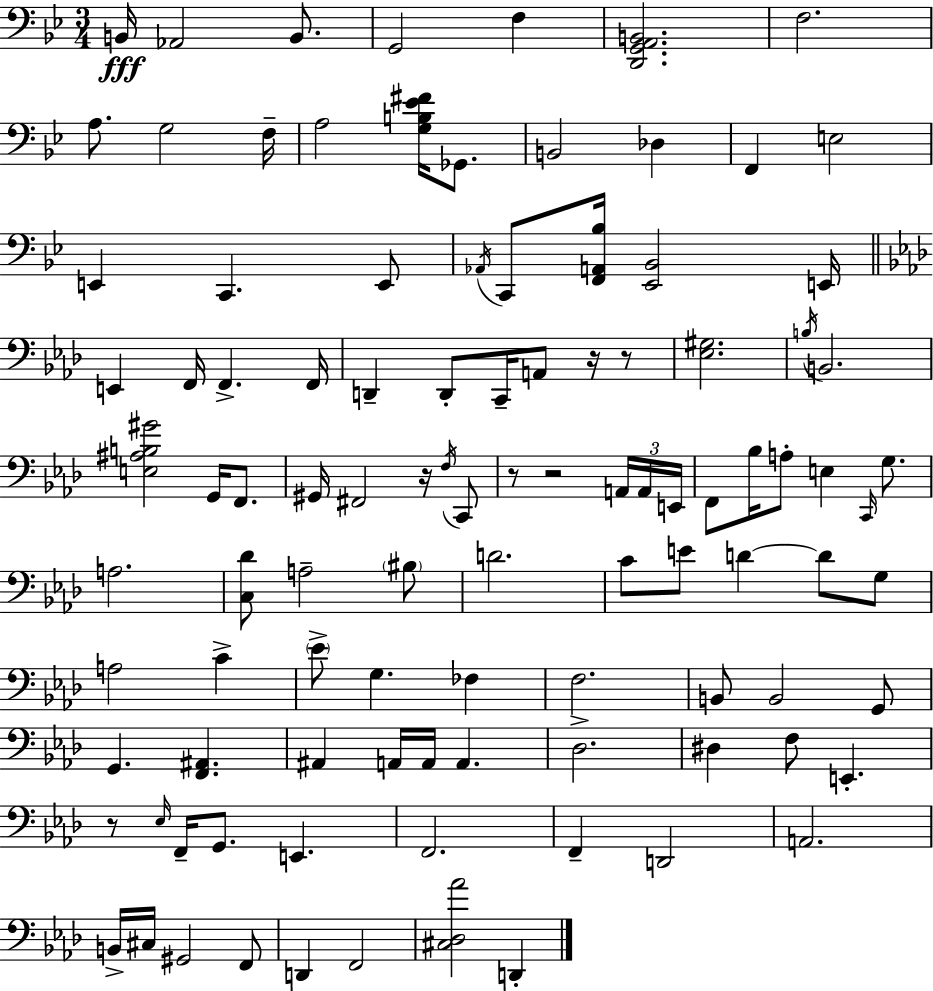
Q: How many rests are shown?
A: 6